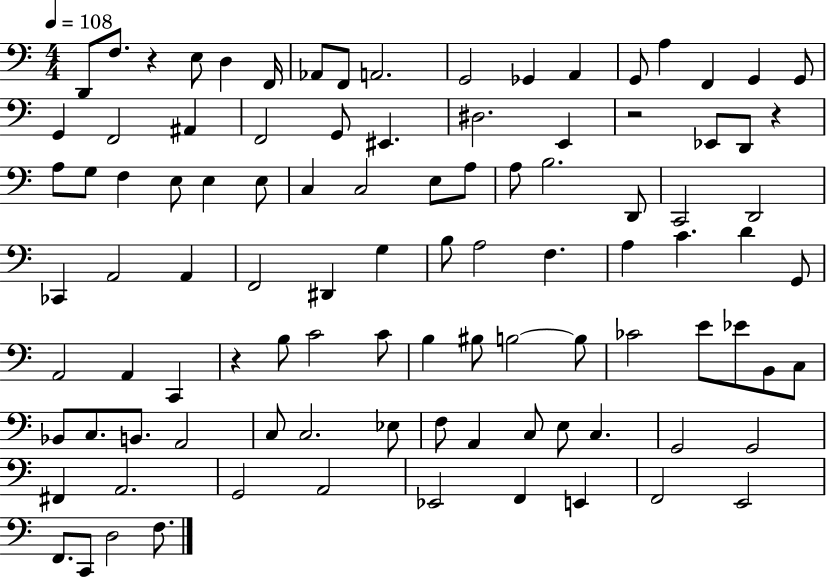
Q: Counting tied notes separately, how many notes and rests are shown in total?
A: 100